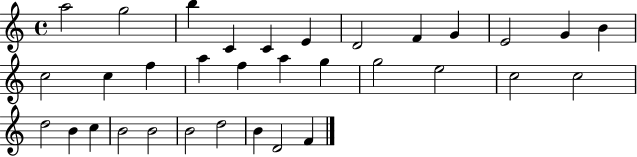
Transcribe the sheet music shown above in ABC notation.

X:1
T:
M:C
L:1/8
K:C
a4 g4 | b2 C2 C2 E2 | D4 F2 G2 | E4 G2 B2 |
c4 c2 f2 | a2 f2 a2 g2 | g4 e4 | c4 c4 |
d4 B2 c2 | B4 B4 | B4 d4 | B2 D4 F2 |]